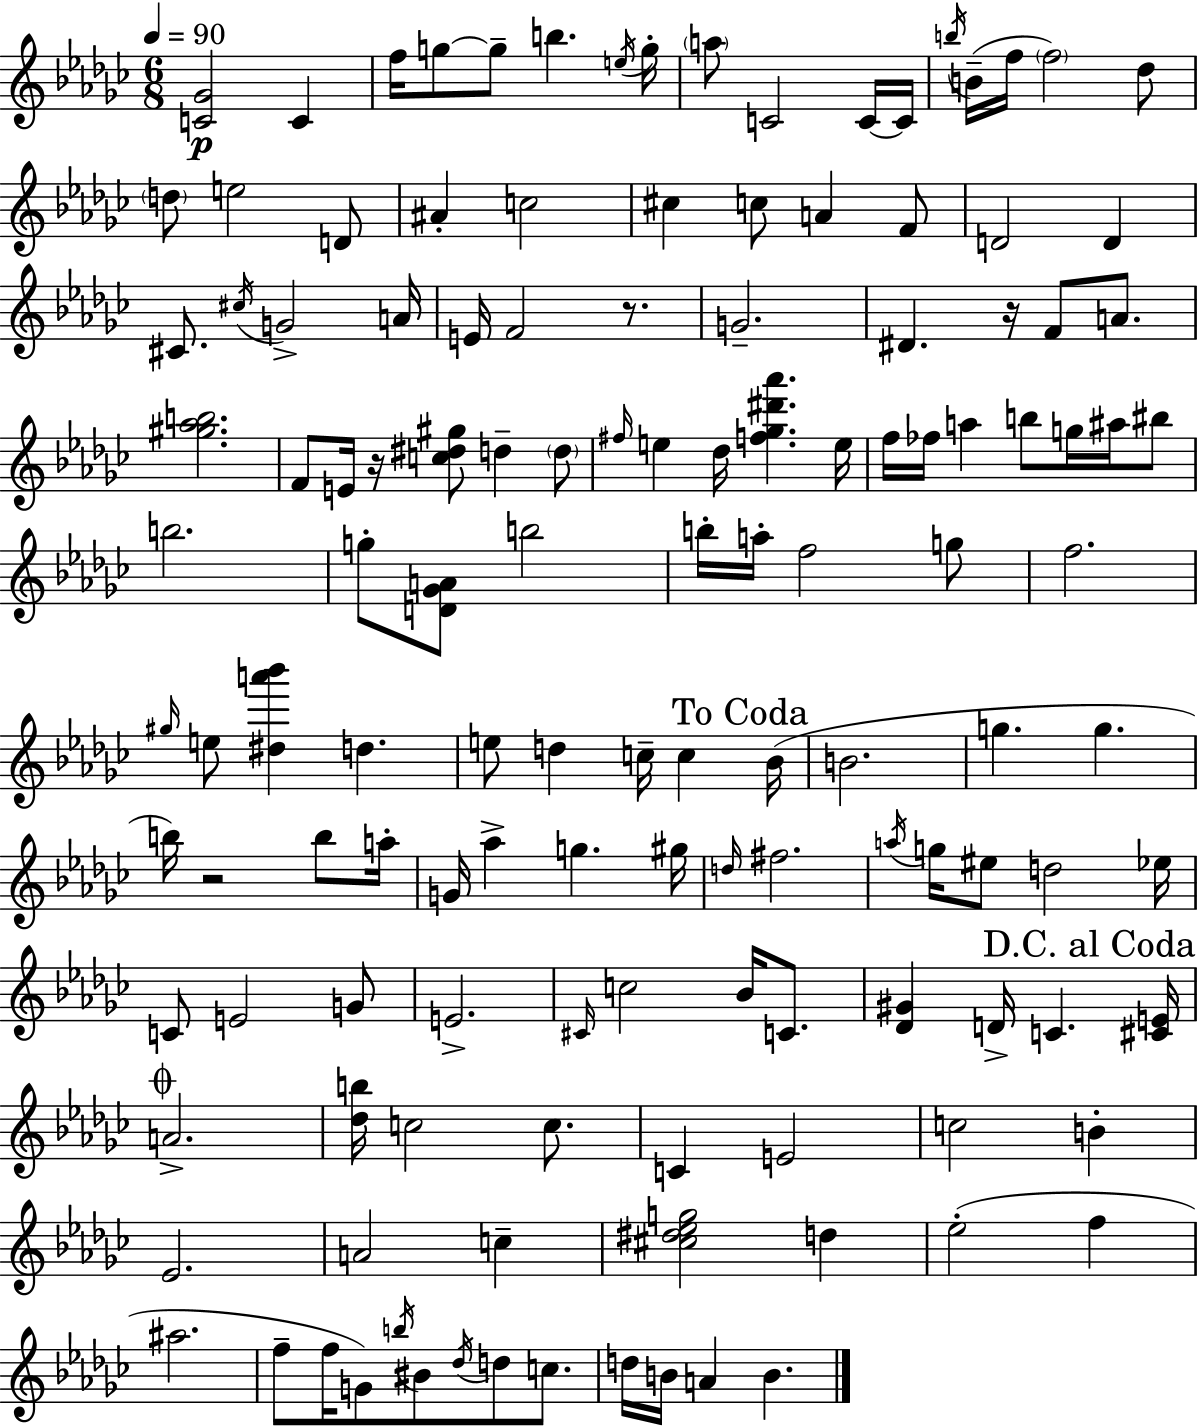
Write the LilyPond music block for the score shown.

{
  \clef treble
  \numericTimeSignature
  \time 6/8
  \key ees \minor
  \tempo 4 = 90
  <c' ges'>2\p c'4 | f''16 g''8~ g''8-- b''4. \acciaccatura { e''16 } g''16-. | \parenthesize a''8 c'2 c'16~ c'16 | \acciaccatura { b''16 } b'16--( f''16 \parenthesize f''2) des''8 | \break \parenthesize d''8 e''2 d'8 | ais'4-. c''2 | cis''4 c''8 a'4 f'8 | d'2 d'4 | \break cis'8. \acciaccatura { cis''16 } g'2-> a'16 | e'16 f'2 r8. | g'2.-- | dis'4. r16 f'8 a'8. | \break <gis'' aes'' b''>2. | f'8 e'16 r16 <c'' dis'' gis''>8 d''4-- \parenthesize d''8 | \grace { fis''16 } e''4 des''16 <f'' ges'' dis''' aes'''>4. e''16 | f''16 fes''16 a''4 b''8 g''16 ais''16 bis''8 | \break b''2. | g''8-. <d' ges' a'>8 b''2 | b''16-. a''16-. f''2 g''8 | f''2. | \break \grace { gis''16 } e''8 <dis'' a''' bes'''>4 d''4. | e''8 d''4 c''16-- c''4 bes'16( | \once \override Score.RehearsalMark.break-visibility = #begin-of-line-invisible \once \override Score.RehearsalMark.self-alignment-X = #RIGHT \mark "To Coda" b'2. | g''4. g''4. | \break b''16) r2 b''8 a''16-. | g'16 aes''4-> g''4. gis''16 | \grace { d''16 } fis''2. | \acciaccatura { a''16 } g''16 eis''8 d''2 ees''16 | \break c'8 e'2 g'8 | e'2.-> | \grace { cis'16 } c''2 bes'16 c'8. | <des' gis'>4 d'16-> c'4. <cis' e'>16 | \break \once \override Score.RehearsalMark.break-visibility = #begin-of-line-invisible \once \override Score.RehearsalMark.self-alignment-X = #RIGHT \mark "D.C. al Coda" <>^\markup { \musicglyph "scripts.coda" } a'2.-> | <des'' b''>16 c''2 c''8. | c'4 e'2 | c''2 b'4-. | \break ees'2. | a'2 c''4-- | <cis'' dis'' ees'' g''>2 d''4 | ees''2-.( f''4 | \break ais''2. | f''8-- f''16 g'8) \acciaccatura { b''16 } bis'8 \acciaccatura { des''16 } d''8 c''8. | d''16 b'16 a'4 b'4. | \bar "|."
}